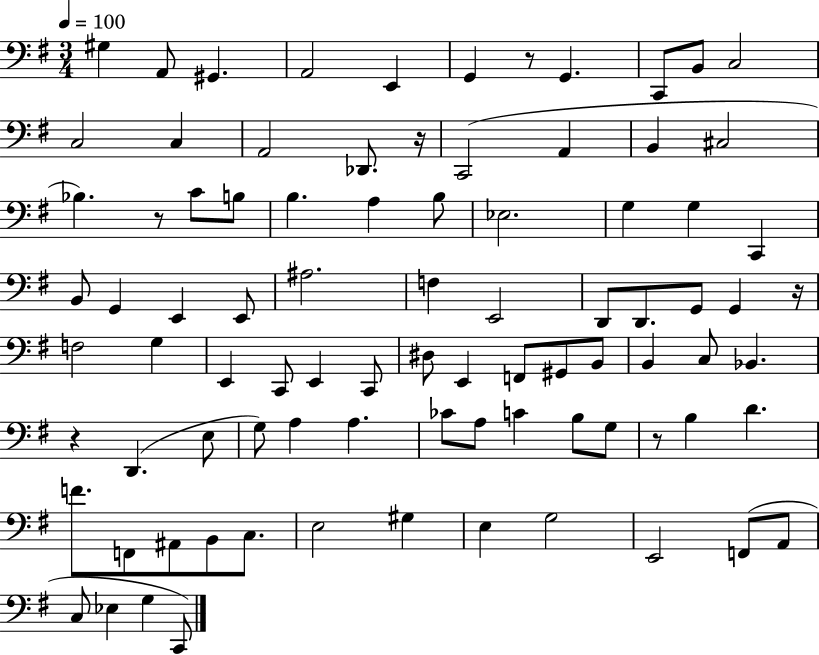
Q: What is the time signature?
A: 3/4